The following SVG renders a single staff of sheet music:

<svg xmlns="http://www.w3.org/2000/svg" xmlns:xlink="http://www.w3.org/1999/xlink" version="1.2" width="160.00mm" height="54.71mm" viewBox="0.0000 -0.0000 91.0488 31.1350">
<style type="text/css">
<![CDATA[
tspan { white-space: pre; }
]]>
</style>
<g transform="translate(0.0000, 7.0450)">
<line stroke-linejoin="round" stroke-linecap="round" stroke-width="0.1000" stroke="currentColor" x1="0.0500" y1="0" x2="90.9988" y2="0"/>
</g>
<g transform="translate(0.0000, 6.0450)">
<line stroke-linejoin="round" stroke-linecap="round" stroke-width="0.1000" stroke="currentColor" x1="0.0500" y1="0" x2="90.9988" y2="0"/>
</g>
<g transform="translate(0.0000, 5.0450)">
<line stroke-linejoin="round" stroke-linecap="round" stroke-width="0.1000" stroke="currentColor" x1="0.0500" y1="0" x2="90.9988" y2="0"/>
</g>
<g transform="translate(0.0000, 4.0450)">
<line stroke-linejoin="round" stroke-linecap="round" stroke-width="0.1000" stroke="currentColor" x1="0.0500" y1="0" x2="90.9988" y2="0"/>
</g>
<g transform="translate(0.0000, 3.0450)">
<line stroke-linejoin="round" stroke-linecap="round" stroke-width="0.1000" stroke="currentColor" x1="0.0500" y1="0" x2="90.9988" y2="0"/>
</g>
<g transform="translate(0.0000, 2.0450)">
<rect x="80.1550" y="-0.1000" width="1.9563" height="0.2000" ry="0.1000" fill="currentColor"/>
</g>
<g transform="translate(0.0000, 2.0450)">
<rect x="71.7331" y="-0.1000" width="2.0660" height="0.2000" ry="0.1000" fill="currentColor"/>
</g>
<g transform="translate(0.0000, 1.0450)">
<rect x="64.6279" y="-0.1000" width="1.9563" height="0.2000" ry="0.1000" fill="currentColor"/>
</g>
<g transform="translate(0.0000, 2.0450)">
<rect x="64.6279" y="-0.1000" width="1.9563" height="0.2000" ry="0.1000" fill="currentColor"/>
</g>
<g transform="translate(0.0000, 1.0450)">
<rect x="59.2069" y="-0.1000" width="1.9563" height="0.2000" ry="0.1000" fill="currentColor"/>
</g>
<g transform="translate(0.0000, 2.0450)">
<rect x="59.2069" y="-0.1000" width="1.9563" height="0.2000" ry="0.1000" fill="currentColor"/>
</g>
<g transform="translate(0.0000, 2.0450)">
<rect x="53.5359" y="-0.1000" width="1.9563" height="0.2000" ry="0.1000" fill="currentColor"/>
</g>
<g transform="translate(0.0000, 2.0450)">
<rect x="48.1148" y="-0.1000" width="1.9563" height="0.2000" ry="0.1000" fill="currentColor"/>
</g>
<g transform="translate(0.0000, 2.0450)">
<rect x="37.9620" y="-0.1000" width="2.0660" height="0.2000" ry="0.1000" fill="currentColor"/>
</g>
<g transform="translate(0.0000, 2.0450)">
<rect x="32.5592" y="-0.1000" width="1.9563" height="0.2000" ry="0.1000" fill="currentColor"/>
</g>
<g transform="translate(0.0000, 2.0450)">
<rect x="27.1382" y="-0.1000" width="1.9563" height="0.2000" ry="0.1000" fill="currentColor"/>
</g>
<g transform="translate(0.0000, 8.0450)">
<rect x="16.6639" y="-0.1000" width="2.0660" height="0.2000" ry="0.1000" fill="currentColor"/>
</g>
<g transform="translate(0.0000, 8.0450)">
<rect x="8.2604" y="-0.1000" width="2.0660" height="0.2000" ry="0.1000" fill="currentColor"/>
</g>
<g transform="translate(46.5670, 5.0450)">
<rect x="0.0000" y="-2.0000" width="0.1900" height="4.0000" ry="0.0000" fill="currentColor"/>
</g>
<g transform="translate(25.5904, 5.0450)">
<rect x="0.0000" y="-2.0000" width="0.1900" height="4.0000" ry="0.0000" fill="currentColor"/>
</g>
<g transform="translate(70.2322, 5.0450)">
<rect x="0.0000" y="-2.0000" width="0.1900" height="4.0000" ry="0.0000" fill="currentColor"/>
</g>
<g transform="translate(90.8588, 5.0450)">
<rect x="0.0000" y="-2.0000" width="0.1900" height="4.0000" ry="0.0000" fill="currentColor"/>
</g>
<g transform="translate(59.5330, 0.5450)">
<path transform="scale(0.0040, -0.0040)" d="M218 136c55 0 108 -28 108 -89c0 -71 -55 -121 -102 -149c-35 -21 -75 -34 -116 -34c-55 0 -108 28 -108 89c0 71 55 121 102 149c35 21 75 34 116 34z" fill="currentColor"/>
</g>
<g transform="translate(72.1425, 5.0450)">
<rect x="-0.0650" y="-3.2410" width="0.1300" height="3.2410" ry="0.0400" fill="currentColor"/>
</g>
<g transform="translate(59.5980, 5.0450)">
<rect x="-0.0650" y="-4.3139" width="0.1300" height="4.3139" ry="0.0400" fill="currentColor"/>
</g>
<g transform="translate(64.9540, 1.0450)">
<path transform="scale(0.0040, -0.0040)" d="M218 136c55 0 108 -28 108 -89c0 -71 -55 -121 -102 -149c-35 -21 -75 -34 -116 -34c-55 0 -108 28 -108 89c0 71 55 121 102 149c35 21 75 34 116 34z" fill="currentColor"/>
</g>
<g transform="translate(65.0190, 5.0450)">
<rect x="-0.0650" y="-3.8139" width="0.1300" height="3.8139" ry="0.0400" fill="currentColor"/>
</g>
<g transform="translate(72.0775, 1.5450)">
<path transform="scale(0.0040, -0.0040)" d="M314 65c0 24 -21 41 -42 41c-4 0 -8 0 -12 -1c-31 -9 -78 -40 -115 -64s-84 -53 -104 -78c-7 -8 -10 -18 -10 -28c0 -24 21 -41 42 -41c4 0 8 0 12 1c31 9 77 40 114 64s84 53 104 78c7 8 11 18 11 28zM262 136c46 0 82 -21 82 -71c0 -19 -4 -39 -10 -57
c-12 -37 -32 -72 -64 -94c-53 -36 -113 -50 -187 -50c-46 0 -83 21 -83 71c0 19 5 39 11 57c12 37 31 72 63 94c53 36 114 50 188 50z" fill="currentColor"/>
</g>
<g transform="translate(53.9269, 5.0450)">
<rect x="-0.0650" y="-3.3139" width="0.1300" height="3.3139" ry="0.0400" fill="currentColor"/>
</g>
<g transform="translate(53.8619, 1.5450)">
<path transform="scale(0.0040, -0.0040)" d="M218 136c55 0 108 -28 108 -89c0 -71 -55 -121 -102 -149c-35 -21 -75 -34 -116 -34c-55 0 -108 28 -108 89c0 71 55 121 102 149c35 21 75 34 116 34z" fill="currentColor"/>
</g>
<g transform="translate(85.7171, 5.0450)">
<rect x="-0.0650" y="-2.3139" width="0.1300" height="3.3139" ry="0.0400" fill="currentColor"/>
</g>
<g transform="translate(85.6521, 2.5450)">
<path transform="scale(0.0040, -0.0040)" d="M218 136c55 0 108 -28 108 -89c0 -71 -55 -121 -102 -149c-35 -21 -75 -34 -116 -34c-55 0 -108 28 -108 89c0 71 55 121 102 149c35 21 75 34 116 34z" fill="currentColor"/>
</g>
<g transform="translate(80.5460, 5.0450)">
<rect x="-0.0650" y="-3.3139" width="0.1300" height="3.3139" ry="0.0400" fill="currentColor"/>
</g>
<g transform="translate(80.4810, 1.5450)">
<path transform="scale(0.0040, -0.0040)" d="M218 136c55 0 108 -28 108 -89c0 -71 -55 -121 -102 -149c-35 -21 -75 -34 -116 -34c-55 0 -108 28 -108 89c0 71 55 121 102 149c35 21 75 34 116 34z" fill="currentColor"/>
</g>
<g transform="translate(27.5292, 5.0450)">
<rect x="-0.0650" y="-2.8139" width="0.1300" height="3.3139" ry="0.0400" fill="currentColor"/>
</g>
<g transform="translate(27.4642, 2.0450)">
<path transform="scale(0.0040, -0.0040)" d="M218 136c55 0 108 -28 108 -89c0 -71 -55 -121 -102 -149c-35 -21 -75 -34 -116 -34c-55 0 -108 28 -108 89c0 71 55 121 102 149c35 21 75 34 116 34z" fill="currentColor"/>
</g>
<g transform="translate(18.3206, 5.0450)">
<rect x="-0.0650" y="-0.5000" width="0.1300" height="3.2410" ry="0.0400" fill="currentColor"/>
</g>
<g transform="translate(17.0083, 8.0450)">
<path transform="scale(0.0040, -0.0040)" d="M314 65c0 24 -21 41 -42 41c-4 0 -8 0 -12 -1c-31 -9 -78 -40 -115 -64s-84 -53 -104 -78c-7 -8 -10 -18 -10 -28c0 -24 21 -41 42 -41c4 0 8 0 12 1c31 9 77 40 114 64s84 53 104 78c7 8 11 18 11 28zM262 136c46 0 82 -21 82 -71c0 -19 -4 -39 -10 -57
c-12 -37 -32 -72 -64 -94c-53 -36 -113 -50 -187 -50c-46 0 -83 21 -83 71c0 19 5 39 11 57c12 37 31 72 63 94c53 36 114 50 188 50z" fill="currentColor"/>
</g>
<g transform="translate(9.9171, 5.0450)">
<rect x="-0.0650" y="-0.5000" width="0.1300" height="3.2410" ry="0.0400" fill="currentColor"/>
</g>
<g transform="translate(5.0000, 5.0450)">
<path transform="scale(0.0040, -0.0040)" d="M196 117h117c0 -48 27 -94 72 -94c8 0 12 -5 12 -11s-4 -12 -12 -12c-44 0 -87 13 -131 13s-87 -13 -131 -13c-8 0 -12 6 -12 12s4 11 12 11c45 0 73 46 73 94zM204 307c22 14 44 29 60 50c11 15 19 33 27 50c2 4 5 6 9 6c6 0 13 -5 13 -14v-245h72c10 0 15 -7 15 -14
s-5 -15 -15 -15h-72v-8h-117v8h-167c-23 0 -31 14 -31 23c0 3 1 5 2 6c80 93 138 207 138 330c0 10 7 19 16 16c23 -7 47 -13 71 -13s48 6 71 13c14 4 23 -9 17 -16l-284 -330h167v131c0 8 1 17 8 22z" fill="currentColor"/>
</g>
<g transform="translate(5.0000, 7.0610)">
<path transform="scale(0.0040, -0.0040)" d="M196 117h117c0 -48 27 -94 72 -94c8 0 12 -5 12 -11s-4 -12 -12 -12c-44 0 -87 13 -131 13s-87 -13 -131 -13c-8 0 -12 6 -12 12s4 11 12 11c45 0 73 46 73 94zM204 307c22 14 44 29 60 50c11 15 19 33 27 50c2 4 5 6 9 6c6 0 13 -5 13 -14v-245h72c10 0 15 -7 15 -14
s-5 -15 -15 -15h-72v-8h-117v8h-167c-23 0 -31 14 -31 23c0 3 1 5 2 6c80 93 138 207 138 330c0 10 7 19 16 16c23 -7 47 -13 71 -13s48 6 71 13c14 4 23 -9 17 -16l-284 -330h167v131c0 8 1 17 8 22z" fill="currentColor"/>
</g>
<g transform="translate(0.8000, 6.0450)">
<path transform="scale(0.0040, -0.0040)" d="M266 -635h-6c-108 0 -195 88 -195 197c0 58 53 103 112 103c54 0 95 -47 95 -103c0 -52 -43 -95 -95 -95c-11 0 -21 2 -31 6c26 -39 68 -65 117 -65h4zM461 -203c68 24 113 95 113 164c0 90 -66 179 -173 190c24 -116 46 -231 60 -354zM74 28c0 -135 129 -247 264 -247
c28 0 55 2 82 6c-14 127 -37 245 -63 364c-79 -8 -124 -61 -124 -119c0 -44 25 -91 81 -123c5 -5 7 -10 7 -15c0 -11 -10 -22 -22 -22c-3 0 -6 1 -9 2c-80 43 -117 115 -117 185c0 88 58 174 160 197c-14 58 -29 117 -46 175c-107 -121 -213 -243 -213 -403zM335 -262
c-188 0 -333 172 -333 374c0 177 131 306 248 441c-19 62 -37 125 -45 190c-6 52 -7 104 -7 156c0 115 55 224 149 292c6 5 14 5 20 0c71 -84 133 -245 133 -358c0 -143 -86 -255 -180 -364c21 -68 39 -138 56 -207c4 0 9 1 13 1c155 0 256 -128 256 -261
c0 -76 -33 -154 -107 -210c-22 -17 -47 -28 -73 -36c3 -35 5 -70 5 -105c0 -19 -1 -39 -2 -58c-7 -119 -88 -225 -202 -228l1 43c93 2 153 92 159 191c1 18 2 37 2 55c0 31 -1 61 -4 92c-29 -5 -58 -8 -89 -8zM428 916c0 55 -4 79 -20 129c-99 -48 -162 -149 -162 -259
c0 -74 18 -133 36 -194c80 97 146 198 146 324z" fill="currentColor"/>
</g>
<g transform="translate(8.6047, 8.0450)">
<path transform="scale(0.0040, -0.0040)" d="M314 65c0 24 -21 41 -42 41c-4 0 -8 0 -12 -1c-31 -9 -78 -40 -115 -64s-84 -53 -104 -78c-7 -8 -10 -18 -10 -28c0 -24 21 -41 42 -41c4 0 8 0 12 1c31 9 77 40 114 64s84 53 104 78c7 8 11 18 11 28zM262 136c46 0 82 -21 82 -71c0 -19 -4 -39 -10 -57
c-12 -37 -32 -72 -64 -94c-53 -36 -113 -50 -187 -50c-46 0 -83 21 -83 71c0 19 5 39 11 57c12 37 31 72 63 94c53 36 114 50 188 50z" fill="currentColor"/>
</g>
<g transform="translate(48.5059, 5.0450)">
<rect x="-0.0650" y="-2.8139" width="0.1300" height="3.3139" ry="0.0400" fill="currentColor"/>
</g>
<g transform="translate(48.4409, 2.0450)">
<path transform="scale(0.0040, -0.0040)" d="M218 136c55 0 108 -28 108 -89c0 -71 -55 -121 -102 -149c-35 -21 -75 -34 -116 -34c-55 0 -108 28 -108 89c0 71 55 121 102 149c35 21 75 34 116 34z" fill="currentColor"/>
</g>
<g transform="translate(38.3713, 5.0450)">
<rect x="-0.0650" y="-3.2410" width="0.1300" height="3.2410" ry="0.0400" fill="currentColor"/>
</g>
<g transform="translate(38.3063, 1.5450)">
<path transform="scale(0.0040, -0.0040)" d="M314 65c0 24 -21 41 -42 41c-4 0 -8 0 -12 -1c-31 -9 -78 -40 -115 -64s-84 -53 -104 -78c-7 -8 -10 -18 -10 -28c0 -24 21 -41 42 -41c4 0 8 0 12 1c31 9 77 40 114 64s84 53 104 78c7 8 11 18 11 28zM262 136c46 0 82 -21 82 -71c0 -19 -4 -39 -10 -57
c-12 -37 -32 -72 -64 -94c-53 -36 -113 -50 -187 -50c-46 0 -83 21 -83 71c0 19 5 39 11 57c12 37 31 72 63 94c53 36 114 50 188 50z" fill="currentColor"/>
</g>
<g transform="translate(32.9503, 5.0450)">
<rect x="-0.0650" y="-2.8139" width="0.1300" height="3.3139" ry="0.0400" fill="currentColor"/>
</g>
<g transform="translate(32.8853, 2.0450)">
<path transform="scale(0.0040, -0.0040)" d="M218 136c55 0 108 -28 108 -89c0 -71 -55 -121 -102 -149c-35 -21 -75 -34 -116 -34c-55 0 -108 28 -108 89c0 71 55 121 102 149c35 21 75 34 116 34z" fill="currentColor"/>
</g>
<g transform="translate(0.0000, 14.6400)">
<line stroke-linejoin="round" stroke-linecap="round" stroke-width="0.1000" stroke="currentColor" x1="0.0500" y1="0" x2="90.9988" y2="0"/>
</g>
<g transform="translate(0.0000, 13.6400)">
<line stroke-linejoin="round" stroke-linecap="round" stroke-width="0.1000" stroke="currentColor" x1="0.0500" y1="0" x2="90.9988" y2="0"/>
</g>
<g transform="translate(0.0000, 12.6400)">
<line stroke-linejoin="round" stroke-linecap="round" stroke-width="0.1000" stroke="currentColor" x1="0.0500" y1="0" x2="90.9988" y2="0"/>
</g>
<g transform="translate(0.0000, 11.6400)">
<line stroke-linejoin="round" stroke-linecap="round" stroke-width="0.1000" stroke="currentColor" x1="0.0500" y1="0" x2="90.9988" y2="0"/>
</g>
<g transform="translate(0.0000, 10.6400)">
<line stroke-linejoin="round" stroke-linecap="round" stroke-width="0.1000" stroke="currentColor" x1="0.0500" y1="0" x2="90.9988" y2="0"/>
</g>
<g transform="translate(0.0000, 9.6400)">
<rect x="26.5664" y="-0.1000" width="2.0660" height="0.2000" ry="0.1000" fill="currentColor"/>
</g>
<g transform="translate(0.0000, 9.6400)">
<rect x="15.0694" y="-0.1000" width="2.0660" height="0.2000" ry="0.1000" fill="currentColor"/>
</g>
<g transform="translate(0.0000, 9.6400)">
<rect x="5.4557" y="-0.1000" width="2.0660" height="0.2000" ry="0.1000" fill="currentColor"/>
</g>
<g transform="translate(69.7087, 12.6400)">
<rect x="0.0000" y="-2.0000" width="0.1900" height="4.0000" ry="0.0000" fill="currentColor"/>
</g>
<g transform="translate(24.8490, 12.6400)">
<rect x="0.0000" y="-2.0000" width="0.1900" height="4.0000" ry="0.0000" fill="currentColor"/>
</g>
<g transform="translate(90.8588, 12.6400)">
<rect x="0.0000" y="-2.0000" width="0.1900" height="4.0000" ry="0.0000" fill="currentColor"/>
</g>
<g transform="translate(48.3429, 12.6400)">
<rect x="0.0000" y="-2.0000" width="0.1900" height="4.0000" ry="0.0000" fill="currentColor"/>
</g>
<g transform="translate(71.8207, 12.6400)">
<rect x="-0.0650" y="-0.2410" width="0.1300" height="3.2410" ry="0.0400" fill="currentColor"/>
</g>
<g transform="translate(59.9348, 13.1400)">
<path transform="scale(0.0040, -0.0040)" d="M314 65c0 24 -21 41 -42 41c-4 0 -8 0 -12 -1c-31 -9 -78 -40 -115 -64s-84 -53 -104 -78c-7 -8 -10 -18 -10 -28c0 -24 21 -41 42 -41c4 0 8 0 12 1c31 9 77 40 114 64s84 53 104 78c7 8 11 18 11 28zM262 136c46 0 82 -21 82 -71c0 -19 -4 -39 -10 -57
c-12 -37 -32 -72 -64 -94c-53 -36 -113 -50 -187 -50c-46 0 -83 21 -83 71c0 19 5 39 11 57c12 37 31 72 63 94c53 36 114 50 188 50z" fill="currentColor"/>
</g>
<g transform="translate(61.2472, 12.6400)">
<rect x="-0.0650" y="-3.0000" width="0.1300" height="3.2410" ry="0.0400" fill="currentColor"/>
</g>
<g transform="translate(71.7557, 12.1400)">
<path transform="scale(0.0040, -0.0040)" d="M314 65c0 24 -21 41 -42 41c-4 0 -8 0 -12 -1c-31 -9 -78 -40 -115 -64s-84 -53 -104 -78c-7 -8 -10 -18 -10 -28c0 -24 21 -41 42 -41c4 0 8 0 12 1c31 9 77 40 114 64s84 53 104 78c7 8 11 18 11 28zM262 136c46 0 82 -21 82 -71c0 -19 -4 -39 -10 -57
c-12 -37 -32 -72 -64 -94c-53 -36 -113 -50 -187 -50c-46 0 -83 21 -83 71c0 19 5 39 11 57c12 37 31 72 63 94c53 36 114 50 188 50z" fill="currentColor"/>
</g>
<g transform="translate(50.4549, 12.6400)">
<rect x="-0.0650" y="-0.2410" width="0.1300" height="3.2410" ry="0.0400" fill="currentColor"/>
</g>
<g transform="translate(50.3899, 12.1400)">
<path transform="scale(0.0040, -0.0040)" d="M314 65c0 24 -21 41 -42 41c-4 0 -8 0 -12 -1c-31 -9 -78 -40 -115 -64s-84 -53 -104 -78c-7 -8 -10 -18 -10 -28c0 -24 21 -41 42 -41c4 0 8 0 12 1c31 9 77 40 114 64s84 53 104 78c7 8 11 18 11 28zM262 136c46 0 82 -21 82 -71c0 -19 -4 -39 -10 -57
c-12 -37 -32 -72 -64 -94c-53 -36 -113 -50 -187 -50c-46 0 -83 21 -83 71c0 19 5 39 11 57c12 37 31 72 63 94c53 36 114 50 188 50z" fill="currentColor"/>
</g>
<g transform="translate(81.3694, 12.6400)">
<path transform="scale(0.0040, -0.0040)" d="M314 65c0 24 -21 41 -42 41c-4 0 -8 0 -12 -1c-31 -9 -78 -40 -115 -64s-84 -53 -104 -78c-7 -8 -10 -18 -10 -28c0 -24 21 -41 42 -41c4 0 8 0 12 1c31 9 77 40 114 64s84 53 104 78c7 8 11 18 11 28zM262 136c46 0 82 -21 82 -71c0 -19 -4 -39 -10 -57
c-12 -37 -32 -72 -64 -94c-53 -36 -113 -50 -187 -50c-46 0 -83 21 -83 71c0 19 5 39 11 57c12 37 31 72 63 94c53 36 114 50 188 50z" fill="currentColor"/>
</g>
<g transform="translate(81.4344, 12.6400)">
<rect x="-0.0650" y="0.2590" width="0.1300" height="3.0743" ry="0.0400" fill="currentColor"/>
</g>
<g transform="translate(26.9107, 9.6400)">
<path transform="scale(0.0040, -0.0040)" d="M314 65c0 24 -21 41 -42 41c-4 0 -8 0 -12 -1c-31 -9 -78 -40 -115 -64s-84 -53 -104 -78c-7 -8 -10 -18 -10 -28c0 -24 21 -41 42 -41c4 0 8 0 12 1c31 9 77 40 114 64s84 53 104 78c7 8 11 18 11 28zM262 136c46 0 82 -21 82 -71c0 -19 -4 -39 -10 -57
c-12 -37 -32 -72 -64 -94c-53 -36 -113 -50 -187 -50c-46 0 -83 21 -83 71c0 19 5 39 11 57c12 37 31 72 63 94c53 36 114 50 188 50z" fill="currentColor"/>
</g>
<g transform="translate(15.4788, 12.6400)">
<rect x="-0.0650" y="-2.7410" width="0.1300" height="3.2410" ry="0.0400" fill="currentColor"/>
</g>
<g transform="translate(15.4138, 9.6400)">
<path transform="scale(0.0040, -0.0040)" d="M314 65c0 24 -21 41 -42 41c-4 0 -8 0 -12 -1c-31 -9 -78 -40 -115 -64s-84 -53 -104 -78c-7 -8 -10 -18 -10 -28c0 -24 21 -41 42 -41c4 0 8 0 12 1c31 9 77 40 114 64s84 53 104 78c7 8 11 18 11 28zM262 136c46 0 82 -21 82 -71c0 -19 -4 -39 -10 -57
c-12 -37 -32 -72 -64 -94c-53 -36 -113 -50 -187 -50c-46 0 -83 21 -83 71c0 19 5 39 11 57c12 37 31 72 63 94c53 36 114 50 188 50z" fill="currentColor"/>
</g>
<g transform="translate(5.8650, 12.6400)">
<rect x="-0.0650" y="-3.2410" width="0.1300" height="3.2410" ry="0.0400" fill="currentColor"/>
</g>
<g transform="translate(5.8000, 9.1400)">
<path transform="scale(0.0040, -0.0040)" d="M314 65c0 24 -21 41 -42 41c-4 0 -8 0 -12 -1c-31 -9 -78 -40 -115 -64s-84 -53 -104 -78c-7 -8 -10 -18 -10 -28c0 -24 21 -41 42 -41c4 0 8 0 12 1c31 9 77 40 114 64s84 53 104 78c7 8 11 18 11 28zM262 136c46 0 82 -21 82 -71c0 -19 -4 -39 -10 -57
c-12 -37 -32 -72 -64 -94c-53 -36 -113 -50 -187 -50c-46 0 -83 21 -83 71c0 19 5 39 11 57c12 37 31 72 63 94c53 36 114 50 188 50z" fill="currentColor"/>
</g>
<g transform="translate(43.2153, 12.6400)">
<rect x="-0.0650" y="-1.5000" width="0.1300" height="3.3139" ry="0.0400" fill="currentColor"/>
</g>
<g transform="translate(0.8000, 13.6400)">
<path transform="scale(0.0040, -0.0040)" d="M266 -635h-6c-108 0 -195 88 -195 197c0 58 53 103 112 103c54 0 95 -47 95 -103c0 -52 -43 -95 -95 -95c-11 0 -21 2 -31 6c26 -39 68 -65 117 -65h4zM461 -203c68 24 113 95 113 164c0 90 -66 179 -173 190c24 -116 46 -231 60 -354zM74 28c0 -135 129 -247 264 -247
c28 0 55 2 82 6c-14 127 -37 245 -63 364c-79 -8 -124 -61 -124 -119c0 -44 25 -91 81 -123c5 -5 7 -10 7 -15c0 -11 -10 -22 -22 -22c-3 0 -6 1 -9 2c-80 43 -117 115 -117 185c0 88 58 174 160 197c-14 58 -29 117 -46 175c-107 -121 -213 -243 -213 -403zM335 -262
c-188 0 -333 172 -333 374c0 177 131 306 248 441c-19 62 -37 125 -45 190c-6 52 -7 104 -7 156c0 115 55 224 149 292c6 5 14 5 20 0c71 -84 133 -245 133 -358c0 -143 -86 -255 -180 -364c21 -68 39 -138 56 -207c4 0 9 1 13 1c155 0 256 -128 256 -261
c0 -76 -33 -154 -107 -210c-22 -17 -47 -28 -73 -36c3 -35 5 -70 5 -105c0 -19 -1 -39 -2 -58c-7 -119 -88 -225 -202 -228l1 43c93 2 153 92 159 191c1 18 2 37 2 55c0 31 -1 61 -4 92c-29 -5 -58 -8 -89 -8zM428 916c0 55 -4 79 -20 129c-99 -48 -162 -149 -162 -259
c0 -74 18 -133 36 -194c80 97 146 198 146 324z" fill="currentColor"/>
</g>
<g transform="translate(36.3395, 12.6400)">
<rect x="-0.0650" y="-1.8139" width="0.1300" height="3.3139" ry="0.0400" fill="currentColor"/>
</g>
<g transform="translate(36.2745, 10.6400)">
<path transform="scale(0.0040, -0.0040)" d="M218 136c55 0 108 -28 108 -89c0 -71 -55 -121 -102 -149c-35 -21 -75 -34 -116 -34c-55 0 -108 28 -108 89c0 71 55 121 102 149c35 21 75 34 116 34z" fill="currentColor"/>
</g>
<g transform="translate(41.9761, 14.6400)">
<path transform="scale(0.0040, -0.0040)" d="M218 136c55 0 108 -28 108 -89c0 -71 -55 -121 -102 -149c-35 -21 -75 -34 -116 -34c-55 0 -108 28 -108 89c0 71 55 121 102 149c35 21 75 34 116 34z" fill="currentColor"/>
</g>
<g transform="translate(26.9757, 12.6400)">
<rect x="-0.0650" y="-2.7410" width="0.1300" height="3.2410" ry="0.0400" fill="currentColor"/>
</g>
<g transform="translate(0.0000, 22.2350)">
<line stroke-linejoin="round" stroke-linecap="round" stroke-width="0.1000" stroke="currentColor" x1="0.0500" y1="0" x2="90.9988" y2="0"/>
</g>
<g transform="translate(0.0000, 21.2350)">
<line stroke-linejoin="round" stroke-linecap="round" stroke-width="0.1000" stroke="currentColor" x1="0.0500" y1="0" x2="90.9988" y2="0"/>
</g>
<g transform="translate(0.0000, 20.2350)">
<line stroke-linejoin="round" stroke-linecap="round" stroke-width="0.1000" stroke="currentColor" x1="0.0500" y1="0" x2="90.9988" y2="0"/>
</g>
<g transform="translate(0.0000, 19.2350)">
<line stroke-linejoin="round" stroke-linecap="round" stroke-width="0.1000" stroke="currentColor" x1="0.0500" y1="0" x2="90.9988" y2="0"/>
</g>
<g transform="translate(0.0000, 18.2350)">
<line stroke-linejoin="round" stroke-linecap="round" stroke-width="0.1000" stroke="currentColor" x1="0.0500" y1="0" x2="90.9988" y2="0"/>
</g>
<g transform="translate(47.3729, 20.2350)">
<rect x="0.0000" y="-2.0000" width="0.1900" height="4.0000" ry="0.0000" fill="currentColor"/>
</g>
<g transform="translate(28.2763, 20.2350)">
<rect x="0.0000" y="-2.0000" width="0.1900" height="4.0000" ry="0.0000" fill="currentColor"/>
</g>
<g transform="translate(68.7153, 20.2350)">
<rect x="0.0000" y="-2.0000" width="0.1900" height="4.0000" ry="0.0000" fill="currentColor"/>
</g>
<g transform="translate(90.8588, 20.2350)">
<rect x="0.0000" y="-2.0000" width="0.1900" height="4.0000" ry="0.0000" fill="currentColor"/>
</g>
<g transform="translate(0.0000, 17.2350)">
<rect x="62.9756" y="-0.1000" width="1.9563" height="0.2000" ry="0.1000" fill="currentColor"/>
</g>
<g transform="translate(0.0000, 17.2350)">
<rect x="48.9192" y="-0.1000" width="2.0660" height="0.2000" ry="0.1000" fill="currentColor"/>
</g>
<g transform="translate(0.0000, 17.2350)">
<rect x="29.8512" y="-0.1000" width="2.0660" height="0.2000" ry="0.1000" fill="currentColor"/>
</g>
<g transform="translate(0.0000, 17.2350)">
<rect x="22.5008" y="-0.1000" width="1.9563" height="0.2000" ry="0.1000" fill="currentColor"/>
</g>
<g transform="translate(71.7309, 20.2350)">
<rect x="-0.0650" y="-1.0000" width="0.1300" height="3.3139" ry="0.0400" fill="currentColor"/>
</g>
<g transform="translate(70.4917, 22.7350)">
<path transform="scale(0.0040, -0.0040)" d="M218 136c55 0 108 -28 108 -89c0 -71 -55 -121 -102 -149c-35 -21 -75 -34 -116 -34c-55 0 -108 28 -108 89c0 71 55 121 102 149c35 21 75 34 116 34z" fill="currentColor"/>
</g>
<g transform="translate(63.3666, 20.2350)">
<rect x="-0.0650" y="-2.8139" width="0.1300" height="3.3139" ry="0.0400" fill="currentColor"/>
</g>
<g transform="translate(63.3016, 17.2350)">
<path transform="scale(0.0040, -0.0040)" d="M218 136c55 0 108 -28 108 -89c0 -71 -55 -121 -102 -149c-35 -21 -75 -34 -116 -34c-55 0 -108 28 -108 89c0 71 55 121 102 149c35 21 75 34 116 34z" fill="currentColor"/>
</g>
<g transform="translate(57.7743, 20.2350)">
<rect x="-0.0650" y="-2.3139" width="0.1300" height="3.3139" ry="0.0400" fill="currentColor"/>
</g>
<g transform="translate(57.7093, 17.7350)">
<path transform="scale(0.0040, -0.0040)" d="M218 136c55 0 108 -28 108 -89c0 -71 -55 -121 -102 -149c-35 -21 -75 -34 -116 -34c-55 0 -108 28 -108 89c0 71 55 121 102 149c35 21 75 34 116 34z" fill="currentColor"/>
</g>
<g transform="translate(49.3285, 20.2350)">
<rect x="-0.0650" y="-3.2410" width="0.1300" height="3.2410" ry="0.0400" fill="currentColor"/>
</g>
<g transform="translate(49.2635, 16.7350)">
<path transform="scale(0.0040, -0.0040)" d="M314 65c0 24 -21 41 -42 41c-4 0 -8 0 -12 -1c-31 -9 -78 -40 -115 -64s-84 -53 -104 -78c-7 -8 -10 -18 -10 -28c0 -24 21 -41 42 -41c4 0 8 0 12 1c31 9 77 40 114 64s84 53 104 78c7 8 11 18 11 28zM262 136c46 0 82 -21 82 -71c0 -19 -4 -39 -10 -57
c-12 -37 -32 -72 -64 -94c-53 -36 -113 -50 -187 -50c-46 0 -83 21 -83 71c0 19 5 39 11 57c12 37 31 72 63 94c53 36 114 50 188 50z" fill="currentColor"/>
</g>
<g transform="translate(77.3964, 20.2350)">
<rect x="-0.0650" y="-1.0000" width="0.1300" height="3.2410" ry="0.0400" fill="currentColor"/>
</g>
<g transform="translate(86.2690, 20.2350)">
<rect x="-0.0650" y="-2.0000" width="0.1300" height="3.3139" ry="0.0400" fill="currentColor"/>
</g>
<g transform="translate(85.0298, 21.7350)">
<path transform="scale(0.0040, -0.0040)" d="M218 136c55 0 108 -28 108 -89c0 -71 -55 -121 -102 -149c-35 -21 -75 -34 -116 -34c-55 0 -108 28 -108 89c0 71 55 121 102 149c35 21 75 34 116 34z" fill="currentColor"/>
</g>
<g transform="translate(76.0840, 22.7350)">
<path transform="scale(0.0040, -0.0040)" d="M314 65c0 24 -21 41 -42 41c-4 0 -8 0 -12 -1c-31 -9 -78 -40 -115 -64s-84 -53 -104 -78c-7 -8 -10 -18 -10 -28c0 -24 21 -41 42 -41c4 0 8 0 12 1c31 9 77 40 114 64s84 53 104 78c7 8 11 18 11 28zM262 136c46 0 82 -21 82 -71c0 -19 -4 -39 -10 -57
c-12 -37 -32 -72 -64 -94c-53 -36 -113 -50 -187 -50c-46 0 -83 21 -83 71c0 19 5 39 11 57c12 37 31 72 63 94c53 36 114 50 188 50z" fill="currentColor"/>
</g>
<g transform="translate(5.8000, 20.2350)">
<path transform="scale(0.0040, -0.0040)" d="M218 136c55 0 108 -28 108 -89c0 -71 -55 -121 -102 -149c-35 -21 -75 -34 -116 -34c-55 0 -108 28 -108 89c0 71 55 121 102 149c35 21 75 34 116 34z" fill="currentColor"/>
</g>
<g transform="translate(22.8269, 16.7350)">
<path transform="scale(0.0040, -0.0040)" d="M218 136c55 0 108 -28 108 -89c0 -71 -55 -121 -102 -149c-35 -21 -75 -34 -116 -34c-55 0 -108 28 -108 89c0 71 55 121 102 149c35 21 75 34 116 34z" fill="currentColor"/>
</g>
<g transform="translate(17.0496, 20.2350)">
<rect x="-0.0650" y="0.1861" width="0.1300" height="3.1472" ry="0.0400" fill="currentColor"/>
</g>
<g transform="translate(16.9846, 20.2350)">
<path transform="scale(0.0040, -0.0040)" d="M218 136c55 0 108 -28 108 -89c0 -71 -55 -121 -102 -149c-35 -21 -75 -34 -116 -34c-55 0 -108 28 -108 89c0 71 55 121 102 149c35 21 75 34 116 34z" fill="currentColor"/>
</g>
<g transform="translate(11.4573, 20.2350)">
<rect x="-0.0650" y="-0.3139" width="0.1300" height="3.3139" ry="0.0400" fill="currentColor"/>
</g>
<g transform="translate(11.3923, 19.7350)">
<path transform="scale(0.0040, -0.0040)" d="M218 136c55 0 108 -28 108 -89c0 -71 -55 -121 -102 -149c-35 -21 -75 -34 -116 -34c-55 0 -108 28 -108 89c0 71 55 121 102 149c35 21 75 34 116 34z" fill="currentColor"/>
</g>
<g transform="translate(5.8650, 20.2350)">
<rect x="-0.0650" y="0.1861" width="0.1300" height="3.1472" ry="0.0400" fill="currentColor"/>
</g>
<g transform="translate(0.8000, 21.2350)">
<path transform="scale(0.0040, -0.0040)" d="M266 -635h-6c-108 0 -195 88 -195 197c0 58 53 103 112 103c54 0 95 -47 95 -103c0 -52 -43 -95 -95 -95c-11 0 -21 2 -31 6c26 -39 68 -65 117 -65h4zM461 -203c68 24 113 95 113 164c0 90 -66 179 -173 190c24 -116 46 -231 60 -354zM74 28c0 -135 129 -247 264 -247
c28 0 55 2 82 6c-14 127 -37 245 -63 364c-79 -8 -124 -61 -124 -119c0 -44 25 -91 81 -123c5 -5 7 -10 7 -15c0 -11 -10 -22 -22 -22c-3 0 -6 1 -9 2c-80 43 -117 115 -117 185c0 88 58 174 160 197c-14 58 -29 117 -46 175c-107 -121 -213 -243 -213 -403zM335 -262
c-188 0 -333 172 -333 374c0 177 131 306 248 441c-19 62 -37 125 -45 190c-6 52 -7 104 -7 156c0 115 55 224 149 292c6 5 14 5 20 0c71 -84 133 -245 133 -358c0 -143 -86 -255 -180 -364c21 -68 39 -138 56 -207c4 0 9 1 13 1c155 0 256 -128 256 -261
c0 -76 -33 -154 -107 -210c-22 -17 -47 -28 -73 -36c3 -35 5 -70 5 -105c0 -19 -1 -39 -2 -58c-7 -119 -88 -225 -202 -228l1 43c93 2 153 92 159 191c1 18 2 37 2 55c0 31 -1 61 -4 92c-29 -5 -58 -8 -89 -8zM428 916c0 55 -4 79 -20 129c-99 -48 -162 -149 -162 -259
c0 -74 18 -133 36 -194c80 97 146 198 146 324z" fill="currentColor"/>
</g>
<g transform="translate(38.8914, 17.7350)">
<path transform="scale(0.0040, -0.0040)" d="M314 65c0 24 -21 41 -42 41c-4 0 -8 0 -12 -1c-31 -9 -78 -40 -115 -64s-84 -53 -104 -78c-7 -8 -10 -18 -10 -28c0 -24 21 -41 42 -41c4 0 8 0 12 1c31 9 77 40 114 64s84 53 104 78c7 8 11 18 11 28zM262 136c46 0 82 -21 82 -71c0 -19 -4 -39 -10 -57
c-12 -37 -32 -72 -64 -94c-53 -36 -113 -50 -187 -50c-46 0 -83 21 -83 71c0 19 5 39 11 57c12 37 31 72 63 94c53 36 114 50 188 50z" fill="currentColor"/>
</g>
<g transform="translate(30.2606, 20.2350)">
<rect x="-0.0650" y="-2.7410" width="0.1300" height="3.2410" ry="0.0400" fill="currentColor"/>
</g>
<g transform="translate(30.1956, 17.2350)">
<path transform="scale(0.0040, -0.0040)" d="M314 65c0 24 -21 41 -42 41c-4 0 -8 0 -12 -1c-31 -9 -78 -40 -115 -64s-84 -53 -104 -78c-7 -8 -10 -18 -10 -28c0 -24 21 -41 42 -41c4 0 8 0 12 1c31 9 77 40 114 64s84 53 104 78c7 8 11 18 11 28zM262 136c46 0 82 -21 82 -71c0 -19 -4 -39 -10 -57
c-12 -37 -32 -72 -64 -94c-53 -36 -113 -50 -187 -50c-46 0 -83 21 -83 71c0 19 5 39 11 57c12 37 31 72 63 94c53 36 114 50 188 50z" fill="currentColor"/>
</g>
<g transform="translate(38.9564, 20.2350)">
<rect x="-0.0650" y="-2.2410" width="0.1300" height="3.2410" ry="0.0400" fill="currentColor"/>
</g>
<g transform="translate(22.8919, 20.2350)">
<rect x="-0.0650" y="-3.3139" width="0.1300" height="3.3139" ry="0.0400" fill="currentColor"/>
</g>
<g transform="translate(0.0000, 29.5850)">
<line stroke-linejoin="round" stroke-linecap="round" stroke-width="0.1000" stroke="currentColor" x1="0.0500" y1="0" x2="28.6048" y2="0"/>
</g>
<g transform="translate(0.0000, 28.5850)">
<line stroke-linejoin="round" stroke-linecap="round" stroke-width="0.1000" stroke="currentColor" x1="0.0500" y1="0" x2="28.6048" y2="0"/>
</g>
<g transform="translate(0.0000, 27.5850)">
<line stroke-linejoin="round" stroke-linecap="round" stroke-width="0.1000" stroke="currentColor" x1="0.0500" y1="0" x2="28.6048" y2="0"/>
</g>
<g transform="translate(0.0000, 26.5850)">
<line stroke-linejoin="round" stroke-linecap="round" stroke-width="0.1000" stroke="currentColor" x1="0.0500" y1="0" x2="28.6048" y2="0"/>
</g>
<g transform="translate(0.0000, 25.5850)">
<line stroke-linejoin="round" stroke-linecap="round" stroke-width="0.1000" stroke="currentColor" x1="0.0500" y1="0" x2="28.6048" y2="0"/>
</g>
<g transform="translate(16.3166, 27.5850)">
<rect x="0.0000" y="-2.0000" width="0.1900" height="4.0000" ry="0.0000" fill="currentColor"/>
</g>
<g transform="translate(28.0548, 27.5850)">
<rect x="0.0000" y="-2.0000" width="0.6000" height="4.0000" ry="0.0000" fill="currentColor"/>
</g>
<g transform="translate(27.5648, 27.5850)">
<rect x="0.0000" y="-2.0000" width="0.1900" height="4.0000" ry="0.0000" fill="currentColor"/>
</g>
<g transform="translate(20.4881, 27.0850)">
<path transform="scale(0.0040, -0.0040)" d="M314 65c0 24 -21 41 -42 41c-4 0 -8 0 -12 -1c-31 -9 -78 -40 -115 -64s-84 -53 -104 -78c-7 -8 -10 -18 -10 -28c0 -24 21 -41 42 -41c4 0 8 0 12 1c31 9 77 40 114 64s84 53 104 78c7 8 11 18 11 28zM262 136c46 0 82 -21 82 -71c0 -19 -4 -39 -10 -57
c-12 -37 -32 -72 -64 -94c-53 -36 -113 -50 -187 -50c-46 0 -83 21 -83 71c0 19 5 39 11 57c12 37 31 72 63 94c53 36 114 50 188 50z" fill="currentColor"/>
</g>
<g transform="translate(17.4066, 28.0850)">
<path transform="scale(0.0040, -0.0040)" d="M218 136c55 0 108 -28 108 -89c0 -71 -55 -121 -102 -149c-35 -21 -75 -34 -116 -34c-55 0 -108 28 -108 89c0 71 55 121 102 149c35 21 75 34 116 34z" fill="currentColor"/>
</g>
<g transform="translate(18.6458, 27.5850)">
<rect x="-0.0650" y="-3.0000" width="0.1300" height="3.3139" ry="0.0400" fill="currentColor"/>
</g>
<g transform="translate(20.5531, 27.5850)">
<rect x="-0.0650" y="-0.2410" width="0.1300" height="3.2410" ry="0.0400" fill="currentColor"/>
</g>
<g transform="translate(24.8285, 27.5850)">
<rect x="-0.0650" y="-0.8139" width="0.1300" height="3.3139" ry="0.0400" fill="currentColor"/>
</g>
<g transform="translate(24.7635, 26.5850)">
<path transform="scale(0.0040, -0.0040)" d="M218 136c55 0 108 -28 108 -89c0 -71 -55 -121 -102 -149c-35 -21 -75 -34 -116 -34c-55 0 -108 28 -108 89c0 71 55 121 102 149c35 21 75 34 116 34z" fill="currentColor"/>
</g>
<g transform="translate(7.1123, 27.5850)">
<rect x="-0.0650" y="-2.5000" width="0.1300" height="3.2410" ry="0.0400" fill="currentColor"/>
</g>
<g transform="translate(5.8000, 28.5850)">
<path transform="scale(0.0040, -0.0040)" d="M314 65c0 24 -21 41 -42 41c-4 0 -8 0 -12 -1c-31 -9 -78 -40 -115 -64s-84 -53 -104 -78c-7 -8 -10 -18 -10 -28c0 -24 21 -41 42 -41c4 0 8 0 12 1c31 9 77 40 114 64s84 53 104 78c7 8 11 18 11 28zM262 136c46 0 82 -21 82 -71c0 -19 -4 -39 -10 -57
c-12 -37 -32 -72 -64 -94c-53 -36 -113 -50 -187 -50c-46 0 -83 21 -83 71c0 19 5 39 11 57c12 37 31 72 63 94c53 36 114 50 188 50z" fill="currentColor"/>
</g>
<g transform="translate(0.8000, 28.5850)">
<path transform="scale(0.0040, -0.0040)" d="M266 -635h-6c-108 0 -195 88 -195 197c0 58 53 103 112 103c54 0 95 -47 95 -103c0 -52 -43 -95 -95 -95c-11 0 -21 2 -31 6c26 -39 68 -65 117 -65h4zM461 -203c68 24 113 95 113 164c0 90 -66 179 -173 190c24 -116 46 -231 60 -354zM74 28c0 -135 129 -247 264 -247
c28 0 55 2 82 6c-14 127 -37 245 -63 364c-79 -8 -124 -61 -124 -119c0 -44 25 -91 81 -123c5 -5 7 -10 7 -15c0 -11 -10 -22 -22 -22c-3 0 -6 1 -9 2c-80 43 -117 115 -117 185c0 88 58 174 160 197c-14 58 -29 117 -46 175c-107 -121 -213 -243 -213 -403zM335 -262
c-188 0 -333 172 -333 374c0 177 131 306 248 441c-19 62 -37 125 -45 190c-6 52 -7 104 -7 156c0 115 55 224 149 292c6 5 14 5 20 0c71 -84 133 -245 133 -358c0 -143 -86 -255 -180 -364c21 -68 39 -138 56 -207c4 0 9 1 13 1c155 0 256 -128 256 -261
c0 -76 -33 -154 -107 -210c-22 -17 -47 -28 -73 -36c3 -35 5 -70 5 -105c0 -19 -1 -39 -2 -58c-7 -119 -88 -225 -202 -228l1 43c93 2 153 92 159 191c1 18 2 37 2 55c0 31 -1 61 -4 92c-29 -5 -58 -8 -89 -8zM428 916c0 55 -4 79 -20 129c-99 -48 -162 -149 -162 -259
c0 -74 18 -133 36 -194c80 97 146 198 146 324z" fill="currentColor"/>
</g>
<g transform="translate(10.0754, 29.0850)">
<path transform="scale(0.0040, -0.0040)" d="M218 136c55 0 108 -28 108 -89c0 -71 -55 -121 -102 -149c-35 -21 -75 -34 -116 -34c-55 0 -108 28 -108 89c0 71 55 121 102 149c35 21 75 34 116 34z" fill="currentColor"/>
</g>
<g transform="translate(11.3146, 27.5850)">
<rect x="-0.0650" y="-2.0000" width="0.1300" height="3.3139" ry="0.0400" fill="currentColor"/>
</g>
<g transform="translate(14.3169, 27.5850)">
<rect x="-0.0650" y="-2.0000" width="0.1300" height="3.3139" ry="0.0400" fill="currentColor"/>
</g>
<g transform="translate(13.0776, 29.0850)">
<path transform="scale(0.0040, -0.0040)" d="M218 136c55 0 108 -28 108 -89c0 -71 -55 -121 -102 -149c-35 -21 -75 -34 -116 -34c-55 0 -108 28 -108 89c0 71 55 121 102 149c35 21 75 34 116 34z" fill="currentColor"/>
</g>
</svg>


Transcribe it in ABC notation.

X:1
T:
M:4/4
L:1/8
K:C
C4 C4 | a2 a2 b4 | a2 b2 d'2 c'2 | b4 b2 g2 |
b4 a4 | a4 f2 E2 | c4 A4 | c4 B4 |
B2 c2 B2 b2 | a4 g4 | b4 g2 a2 | D2 D4 F2 |
G4 F2 F2 | A2 c4 d2 |]